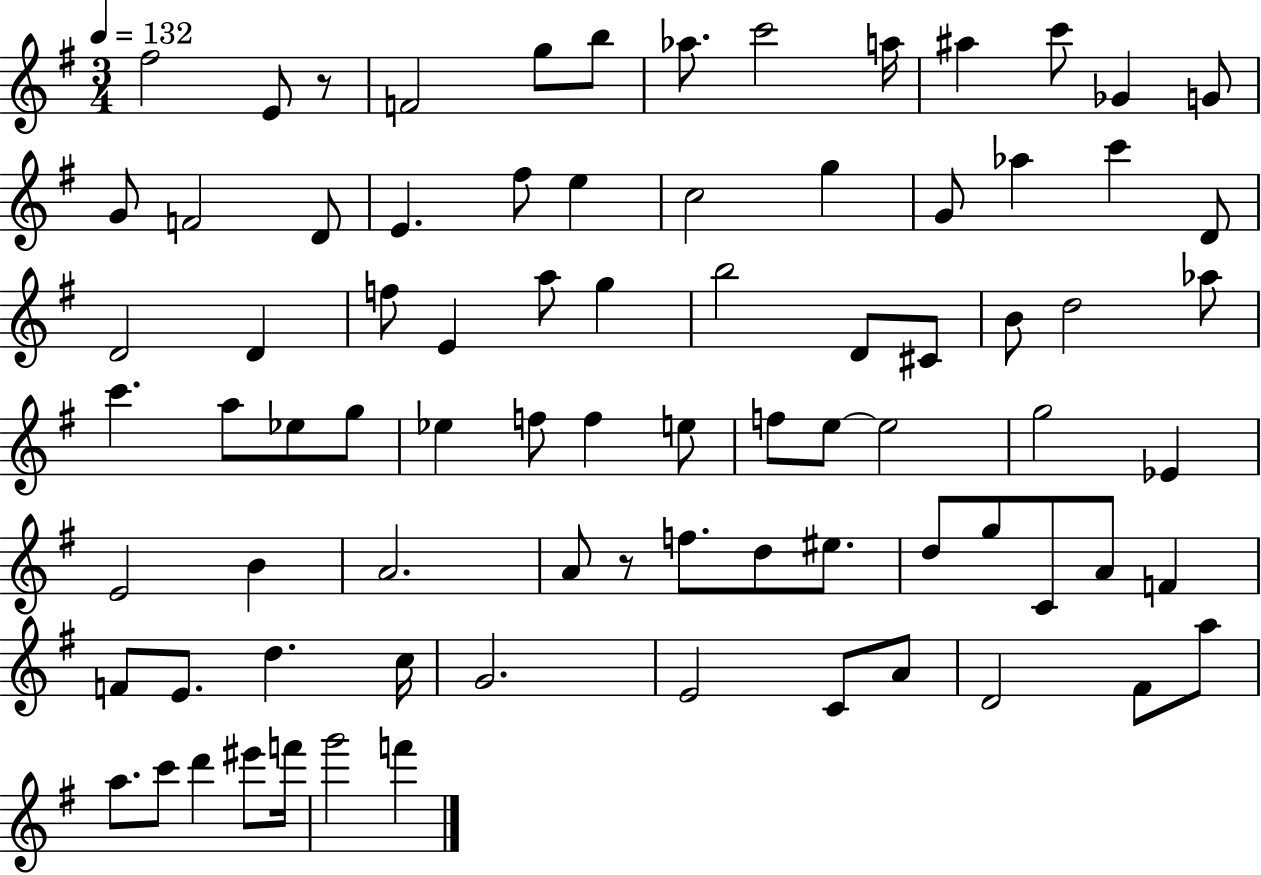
{
  \clef treble
  \numericTimeSignature
  \time 3/4
  \key g \major
  \tempo 4 = 132
  fis''2 e'8 r8 | f'2 g''8 b''8 | aes''8. c'''2 a''16 | ais''4 c'''8 ges'4 g'8 | \break g'8 f'2 d'8 | e'4. fis''8 e''4 | c''2 g''4 | g'8 aes''4 c'''4 d'8 | \break d'2 d'4 | f''8 e'4 a''8 g''4 | b''2 d'8 cis'8 | b'8 d''2 aes''8 | \break c'''4. a''8 ees''8 g''8 | ees''4 f''8 f''4 e''8 | f''8 e''8~ e''2 | g''2 ees'4 | \break e'2 b'4 | a'2. | a'8 r8 f''8. d''8 eis''8. | d''8 g''8 c'8 a'8 f'4 | \break f'8 e'8. d''4. c''16 | g'2. | e'2 c'8 a'8 | d'2 fis'8 a''8 | \break a''8. c'''8 d'''4 eis'''8 f'''16 | g'''2 f'''4 | \bar "|."
}